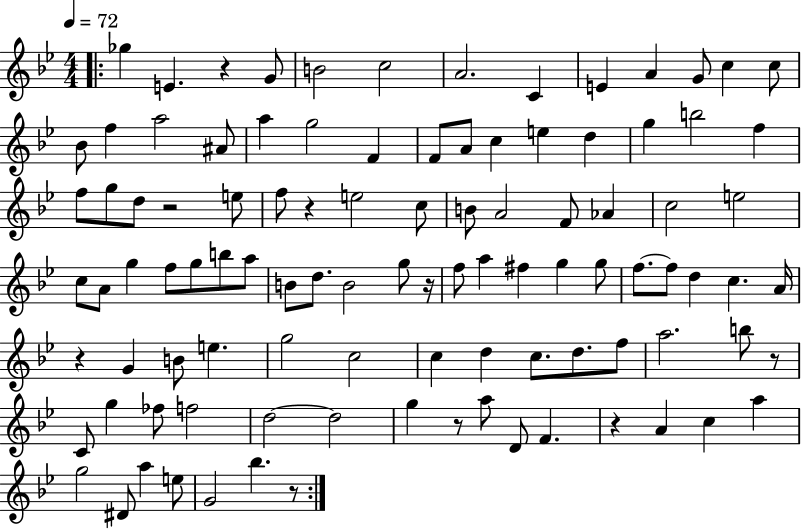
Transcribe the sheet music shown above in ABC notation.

X:1
T:
M:4/4
L:1/8
Q:1/4=72
K:Bb
|: _g2 =E3 z2 =G | =B4 c4 | A6 C2 | =E2 A2 G c2 c |
B f2 a4 ^A | a2 g4 F2 | F A c2 =e2 d2 | g2 =b4 f2 |
f g d z4 =e | f z2 =e4 c | =B A4 F _A2 | c4 =e4 |
c A g2 f g =b a | =B d3/2 =B4 g z/2 | f a2 ^f2 g2 g | f3/2- f d2 c3 A/2 |
z2 G2 =B =e3 | g4 c4 | c2 d2 c3/2 d3/2 f | a6 =b z |
C g2 _f =f4 | d4- d4 | g2 z a D F3 | z2 A2 c2 a2 |
g4 ^D a2 =e | G4 b3 z :|